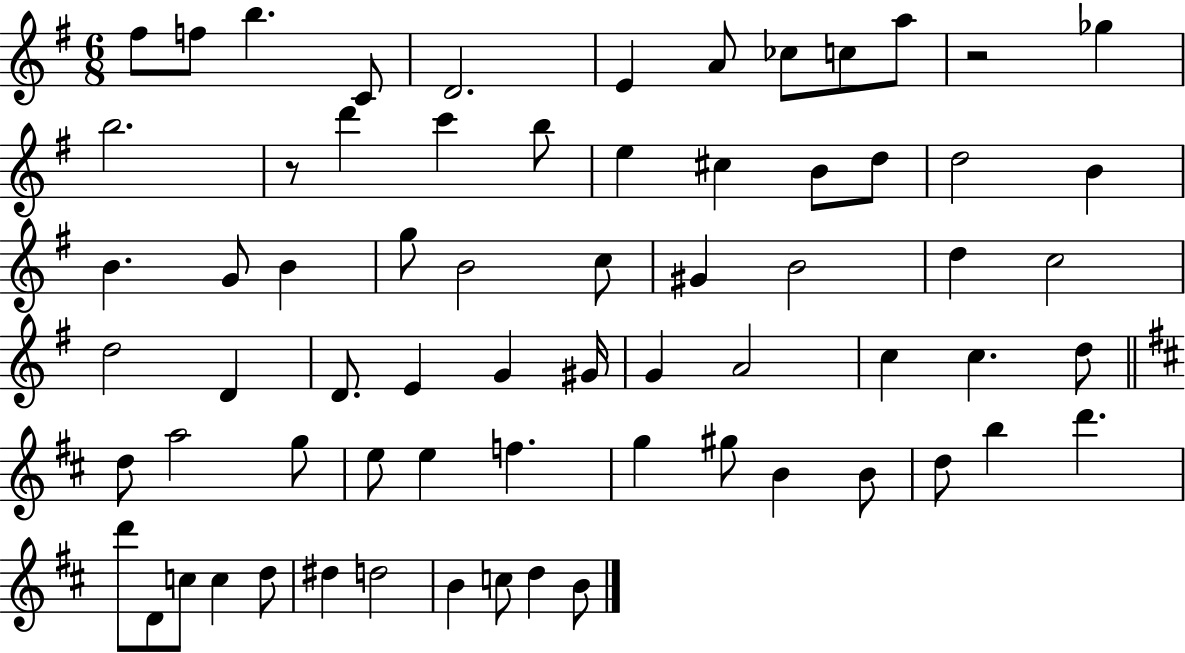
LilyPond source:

{
  \clef treble
  \numericTimeSignature
  \time 6/8
  \key g \major
  fis''8 f''8 b''4. c'8 | d'2. | e'4 a'8 ces''8 c''8 a''8 | r2 ges''4 | \break b''2. | r8 d'''4 c'''4 b''8 | e''4 cis''4 b'8 d''8 | d''2 b'4 | \break b'4. g'8 b'4 | g''8 b'2 c''8 | gis'4 b'2 | d''4 c''2 | \break d''2 d'4 | d'8. e'4 g'4 gis'16 | g'4 a'2 | c''4 c''4. d''8 | \break \bar "||" \break \key d \major d''8 a''2 g''8 | e''8 e''4 f''4. | g''4 gis''8 b'4 b'8 | d''8 b''4 d'''4. | \break d'''8 d'8 c''8 c''4 d''8 | dis''4 d''2 | b'4 c''8 d''4 b'8 | \bar "|."
}